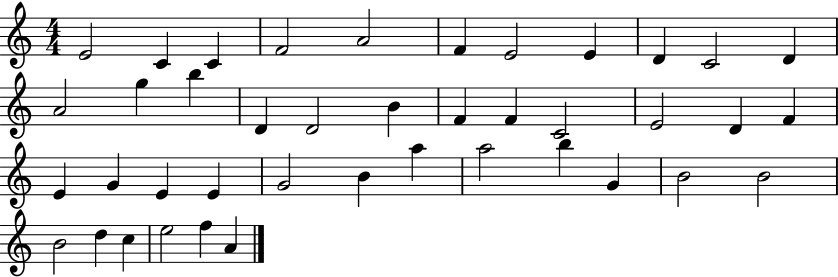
E4/h C4/q C4/q F4/h A4/h F4/q E4/h E4/q D4/q C4/h D4/q A4/h G5/q B5/q D4/q D4/h B4/q F4/q F4/q C4/h E4/h D4/q F4/q E4/q G4/q E4/q E4/q G4/h B4/q A5/q A5/h B5/q G4/q B4/h B4/h B4/h D5/q C5/q E5/h F5/q A4/q